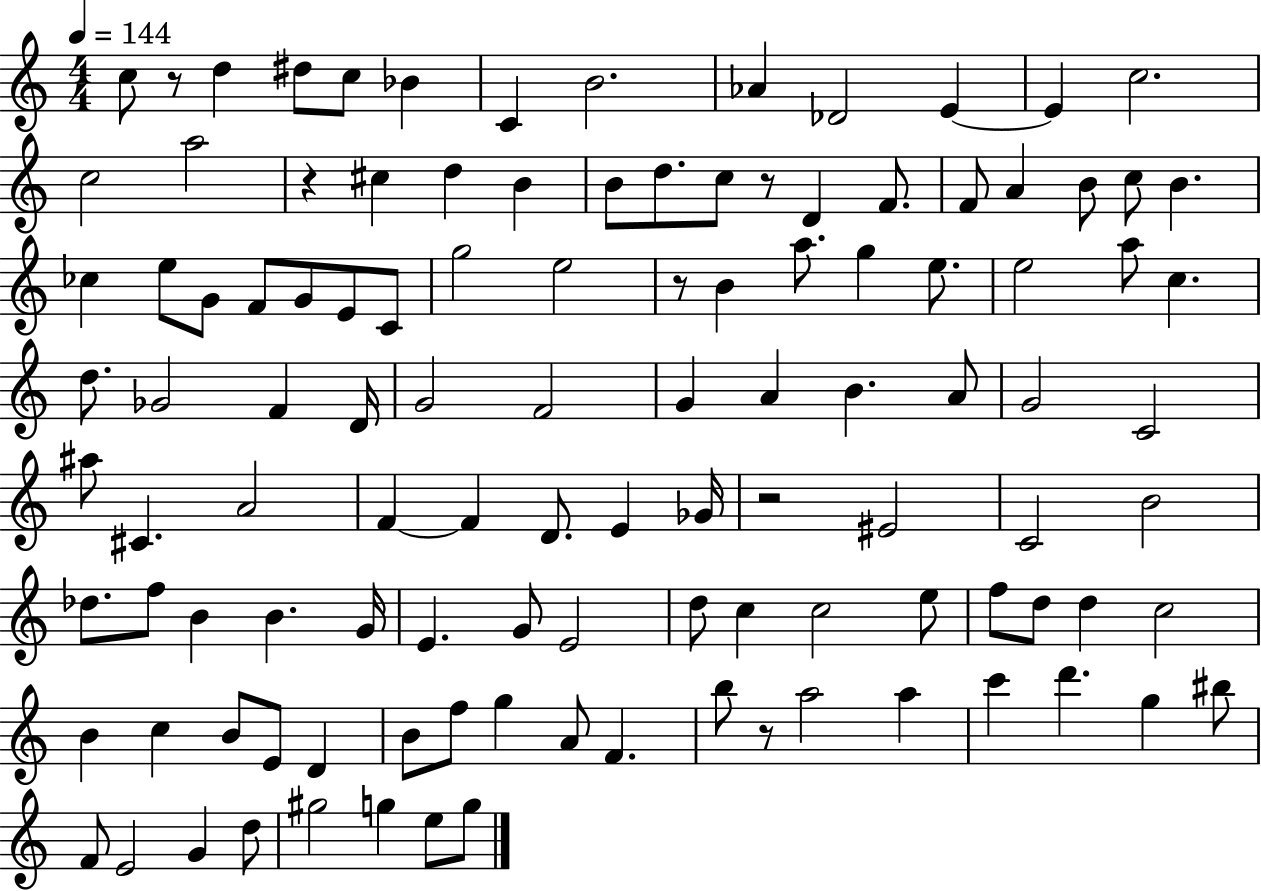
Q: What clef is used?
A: treble